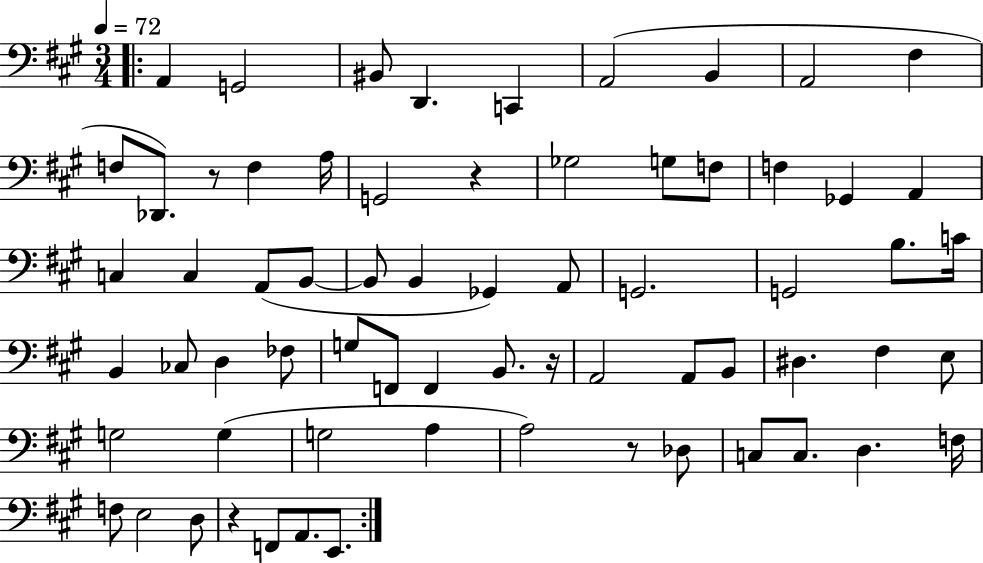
A2/q G2/h B#2/e D2/q. C2/q A2/h B2/q A2/h F#3/q F3/e Db2/e. R/e F3/q A3/s G2/h R/q Gb3/h G3/e F3/e F3/q Gb2/q A2/q C3/q C3/q A2/e B2/e B2/e B2/q Gb2/q A2/e G2/h. G2/h B3/e. C4/s B2/q Cb3/e D3/q Fb3/e G3/e F2/e F2/q B2/e. R/s A2/h A2/e B2/e D#3/q. F#3/q E3/e G3/h G3/q G3/h A3/q A3/h R/e Db3/e C3/e C3/e. D3/q. F3/s F3/e E3/h D3/e R/q F2/e A2/e. E2/e.